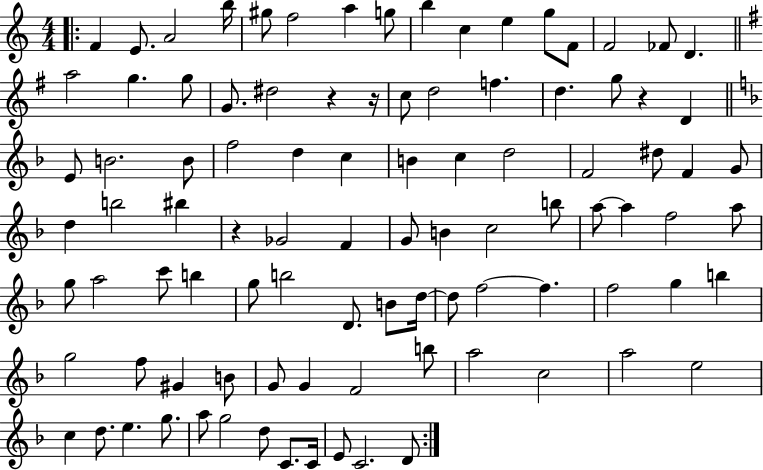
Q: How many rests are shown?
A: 4